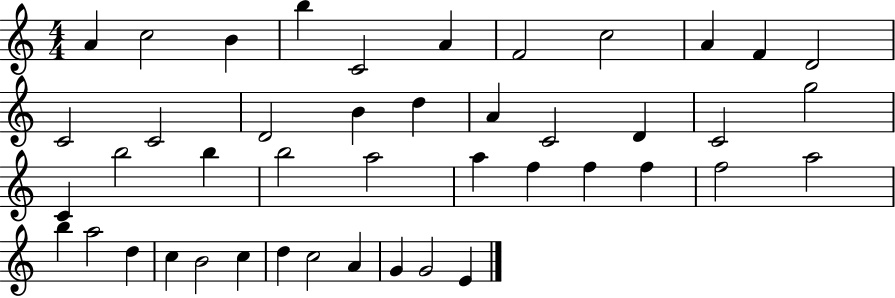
A4/q C5/h B4/q B5/q C4/h A4/q F4/h C5/h A4/q F4/q D4/h C4/h C4/h D4/h B4/q D5/q A4/q C4/h D4/q C4/h G5/h C4/q B5/h B5/q B5/h A5/h A5/q F5/q F5/q F5/q F5/h A5/h B5/q A5/h D5/q C5/q B4/h C5/q D5/q C5/h A4/q G4/q G4/h E4/q